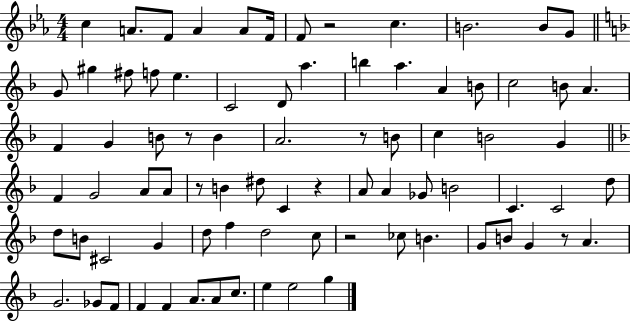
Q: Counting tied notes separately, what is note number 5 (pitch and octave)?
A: A4